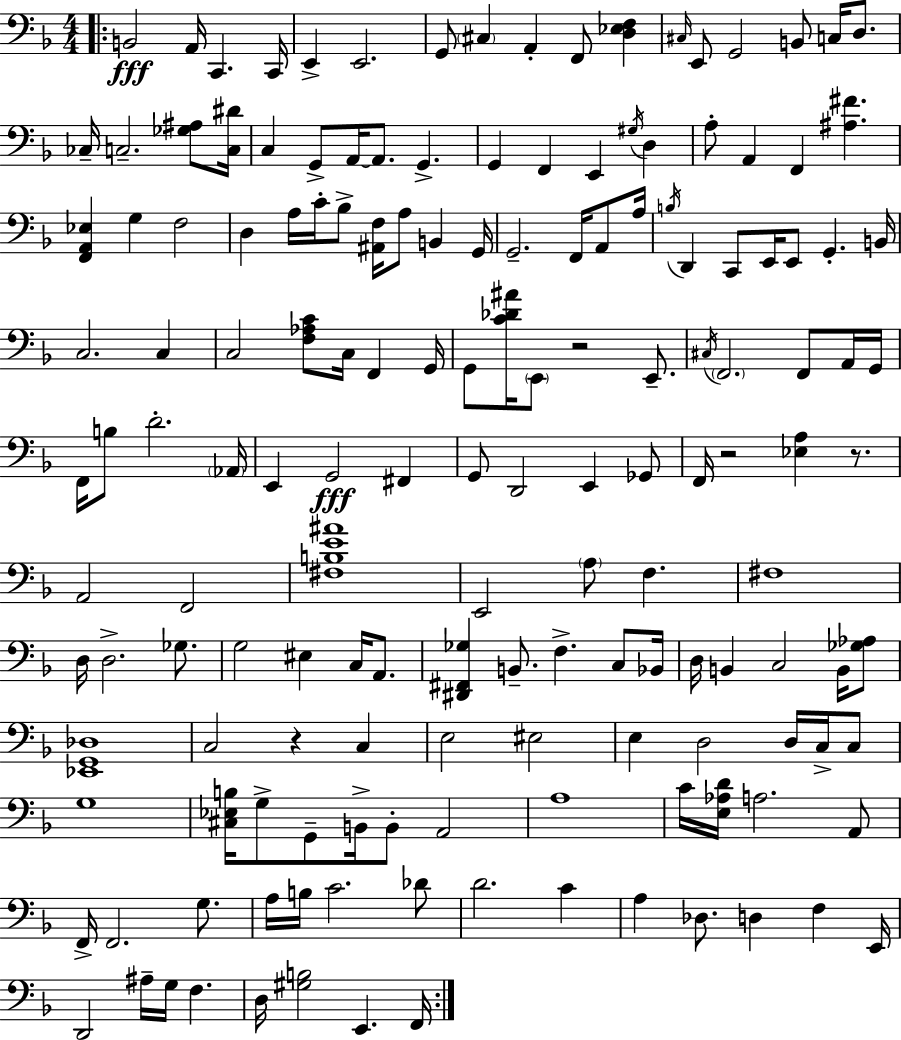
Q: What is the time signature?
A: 4/4